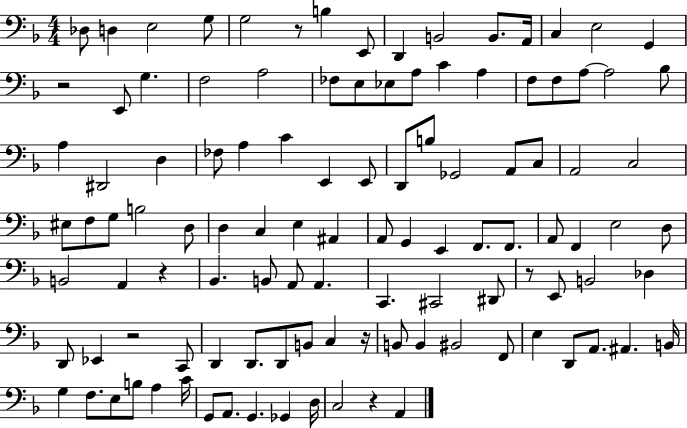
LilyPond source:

{
  \clef bass
  \numericTimeSignature
  \time 4/4
  \key f \major
  des8 d4 e2 g8 | g2 r8 b4 e,8 | d,4 b,2 b,8. a,16 | c4 e2 g,4 | \break r2 e,8 g4. | f2 a2 | fes8 e8 ees8 a8 c'4 a4 | f8 f8 a8~ a2 bes8 | \break a4 dis,2 d4 | fes8 a4 c'4 e,4 e,8 | d,8 b8 ges,2 a,8 c8 | a,2 c2 | \break eis8 f8 g8 b2 d8 | d4 c4 e4 ais,4 | a,8 g,4 e,4 f,8. f,8. | a,8 f,4 e2 d8 | \break b,2 a,4 r4 | bes,4. b,8 a,8 a,4. | c,4. cis,2 dis,8 | r8 e,8 b,2 des4 | \break d,8 ees,4 r2 c,8 | d,4 d,8. d,8 b,8 c4 r16 | b,8 b,4 bis,2 f,8 | e4 d,8 a,8. ais,4. b,16 | \break g4 f8. e8 b8 a4 c'16 | g,8 a,8. g,4. ges,4 d16 | c2 r4 a,4 | \bar "|."
}